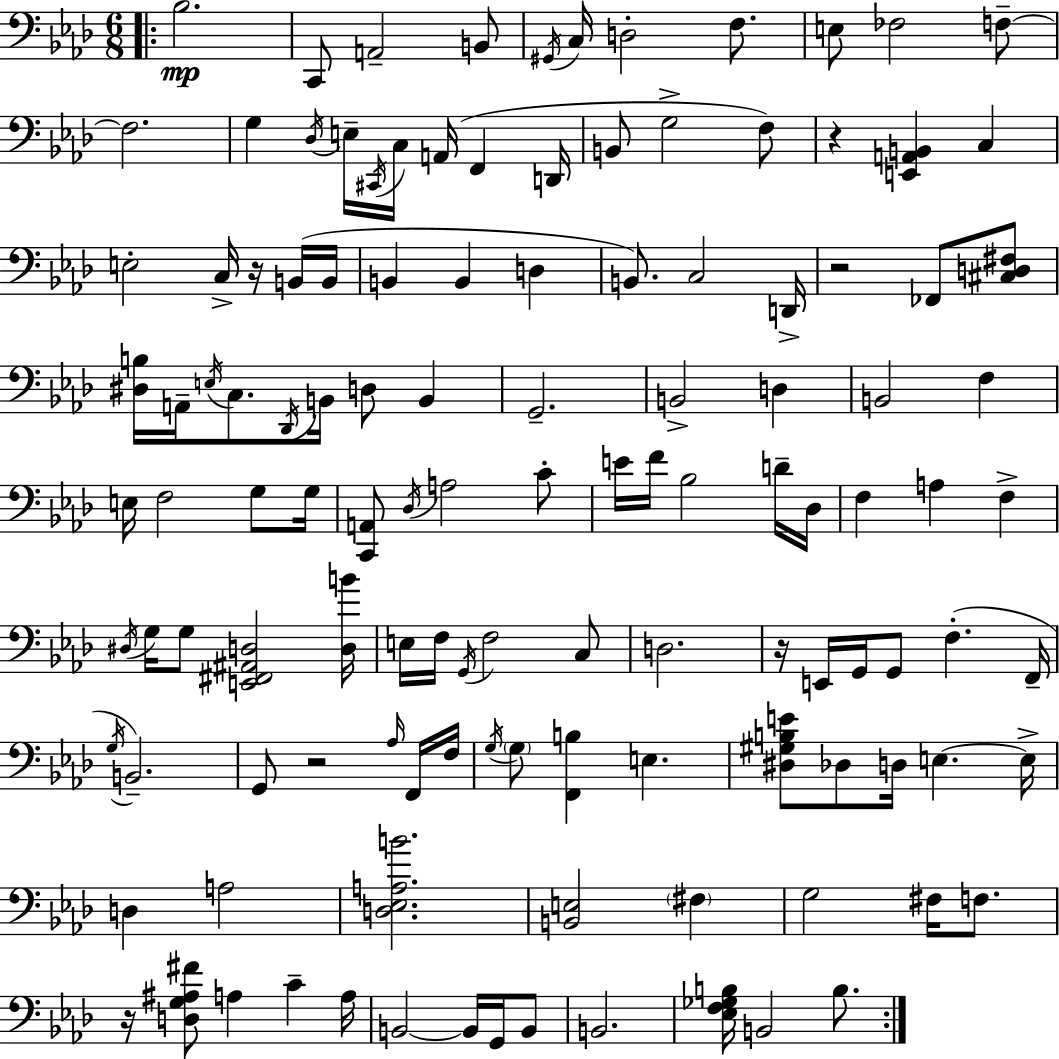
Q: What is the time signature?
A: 6/8